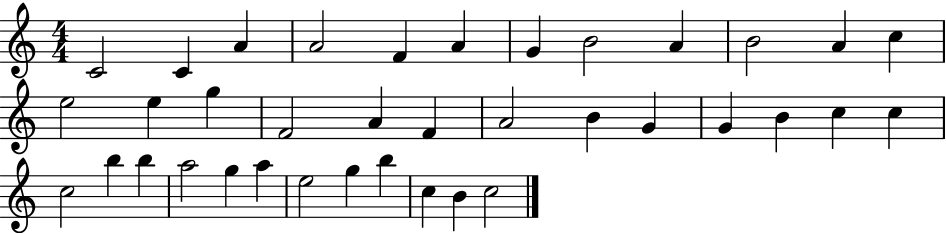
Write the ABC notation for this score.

X:1
T:
M:4/4
L:1/8
K:C
C4 C2 A2 | A4 F2 A2 | G2 B4 A2 | B4 A2 c2 |
e4 e2 g2 | F4 A2 F2 | A4 B2 G2 | G2 B2 c2 c2 |
c4 b2 b2 | a4 g2 a2 | e4 g2 b2 | c2 B2 c4 |]